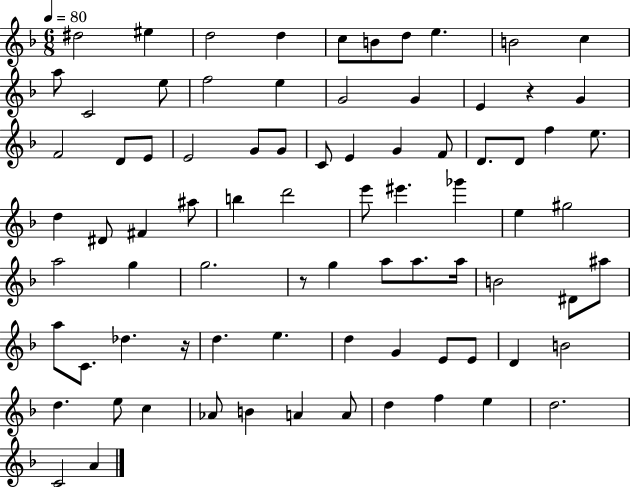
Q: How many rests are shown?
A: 3